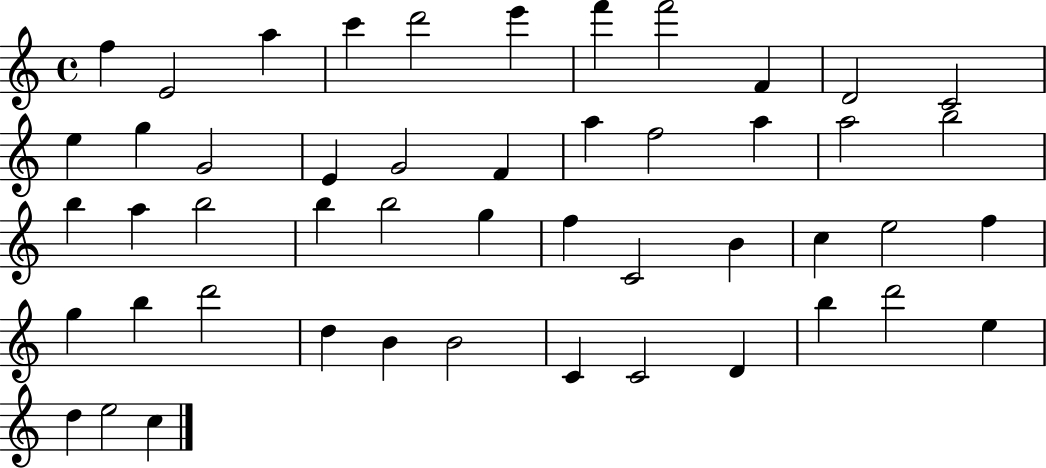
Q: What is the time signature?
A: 4/4